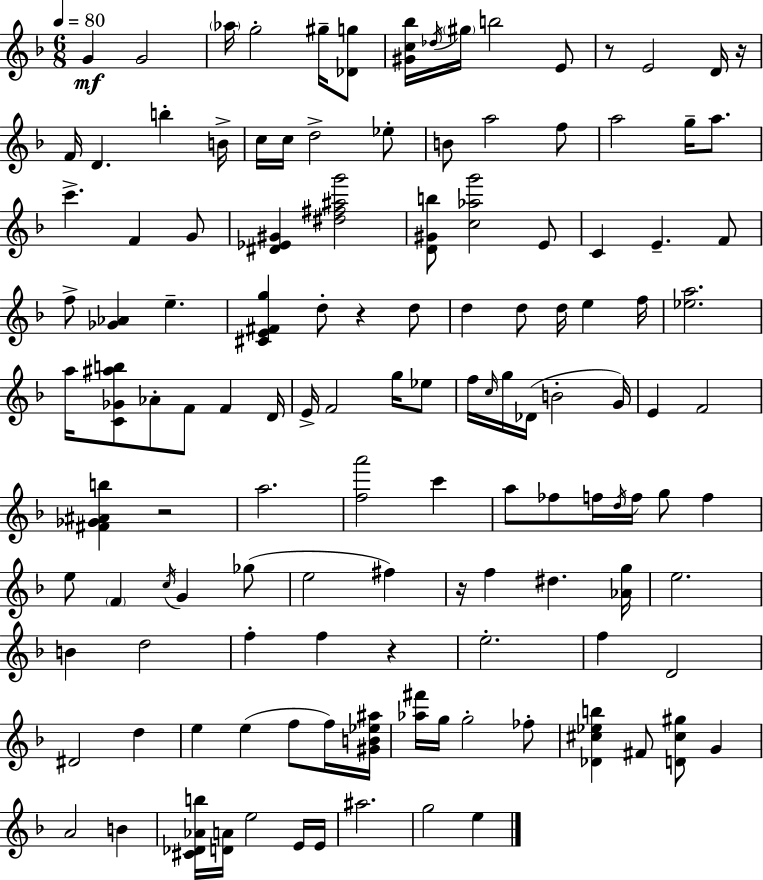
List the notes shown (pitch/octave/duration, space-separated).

G4/q G4/h Ab5/s G5/h G#5/s [Db4,G5]/e [G#4,C5,Bb5]/s {Db5/s} G#5/s B5/h E4/e R/e E4/h D4/s R/s F4/s D4/q. B5/q B4/s C5/s C5/s D5/h Eb5/e B4/e A5/h F5/e A5/h G5/s A5/e. C6/q. F4/q G4/e [D#4,Eb4,G#4]/q [D#5,F#5,A#5,G6]/h [D4,G#4,B5]/e [C5,Ab5,G6]/h E4/e C4/q E4/q. F4/e F5/e [Gb4,Ab4]/q E5/q. [C#4,E4,F#4,G5]/q D5/e R/q D5/e D5/q D5/e D5/s E5/q F5/s [Eb5,A5]/h. A5/s [C4,Gb4,A#5,B5]/e Ab4/e F4/e F4/q D4/s E4/s F4/h G5/s Eb5/e F5/s {C5/s} G5/s Db4/s B4/h G4/s E4/q F4/h [F#4,Gb4,A#4,B5]/q R/h A5/h. [F5,A6]/h C6/q A5/e Fb5/e F5/s {D5/s} F5/s G5/e F5/q E5/e F4/q {C5/s} G4/q Gb5/e E5/h F#5/q R/s F5/q D#5/q. [Ab4,G5]/s E5/h. B4/q D5/h F5/q F5/q R/q E5/h. F5/q D4/h D#4/h D5/q E5/q E5/q F5/e F5/s [G#4,B4,Eb5,A#5]/s [Ab5,F#6]/s G5/s G5/h Fb5/e [Db4,C#5,Eb5,B5]/q F#4/e [D4,C#5,G#5]/e G4/q A4/h B4/q [C#4,Db4,Ab4,B5]/s [D4,A4]/s E5/h E4/s E4/s A#5/h. G5/h E5/q